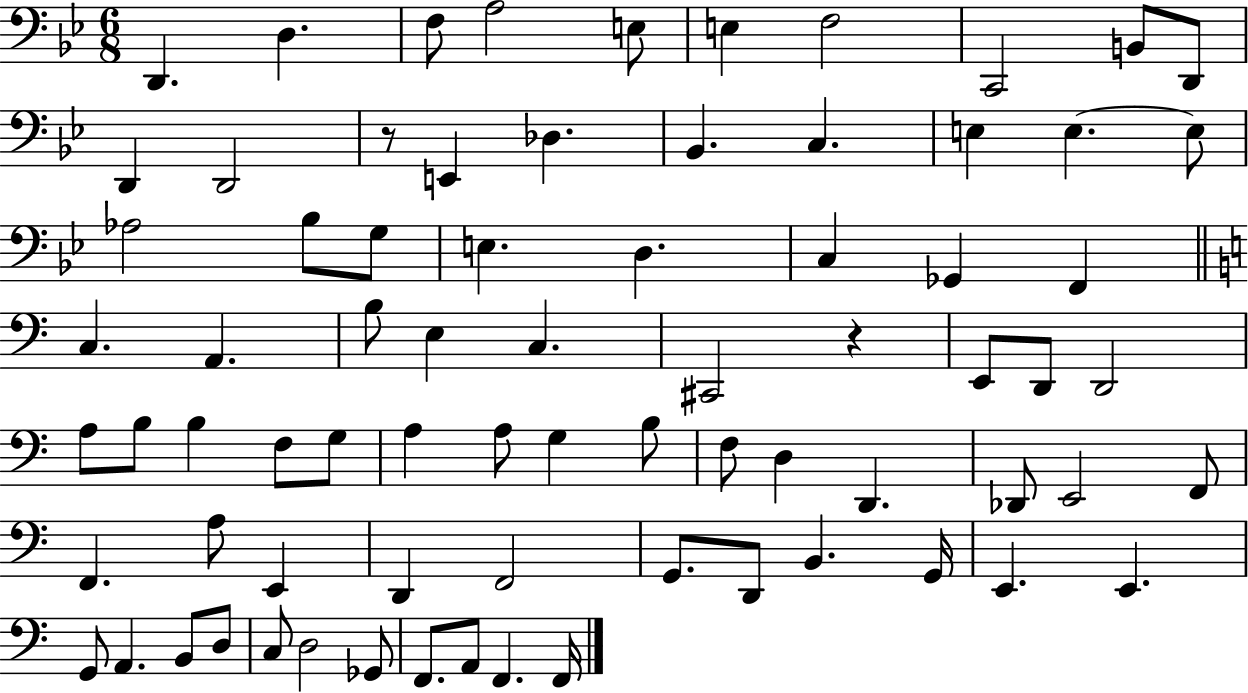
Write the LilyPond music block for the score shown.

{
  \clef bass
  \numericTimeSignature
  \time 6/8
  \key bes \major
  d,4. d4. | f8 a2 e8 | e4 f2 | c,2 b,8 d,8 | \break d,4 d,2 | r8 e,4 des4. | bes,4. c4. | e4 e4.~ e8 | \break aes2 bes8 g8 | e4. d4. | c4 ges,4 f,4 | \bar "||" \break \key c \major c4. a,4. | b8 e4 c4. | cis,2 r4 | e,8 d,8 d,2 | \break a8 b8 b4 f8 g8 | a4 a8 g4 b8 | f8 d4 d,4. | des,8 e,2 f,8 | \break f,4. a8 e,4 | d,4 f,2 | g,8. d,8 b,4. g,16 | e,4. e,4. | \break g,8 a,4. b,8 d8 | c8 d2 ges,8 | f,8. a,8 f,4. f,16 | \bar "|."
}